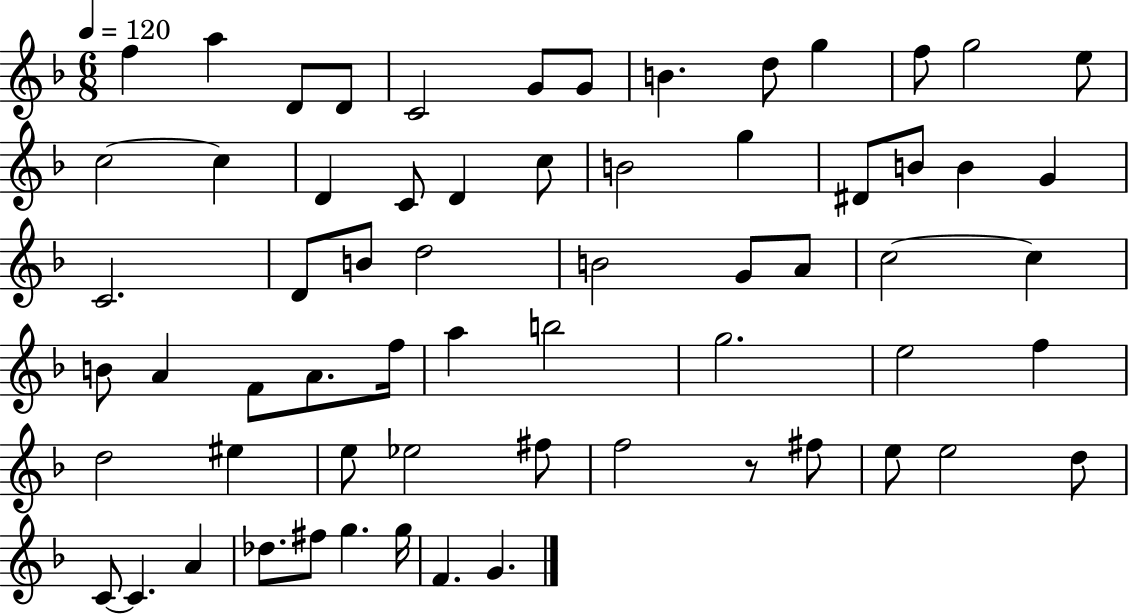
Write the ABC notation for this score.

X:1
T:
M:6/8
L:1/8
Q:1/4=120
K:F
f2 a2 D D | C4 G G | =B3 d g2 | f g4 e |
c4- c2 | D2 C D2 c | =B4 g2 | ^D =B =B2 G2 |
C6 | D =B d4 | =B4 G A | c4- c2 |
=B A2 F A3/2 f/2 | a2 =b4 | g6 | e4 f2 |
d4 ^e2 | e _e4 ^f | f4 z ^f | e e4 d |
C- C3 A2 | _d3/2 ^f g3 g/2 | F3 G3 |]